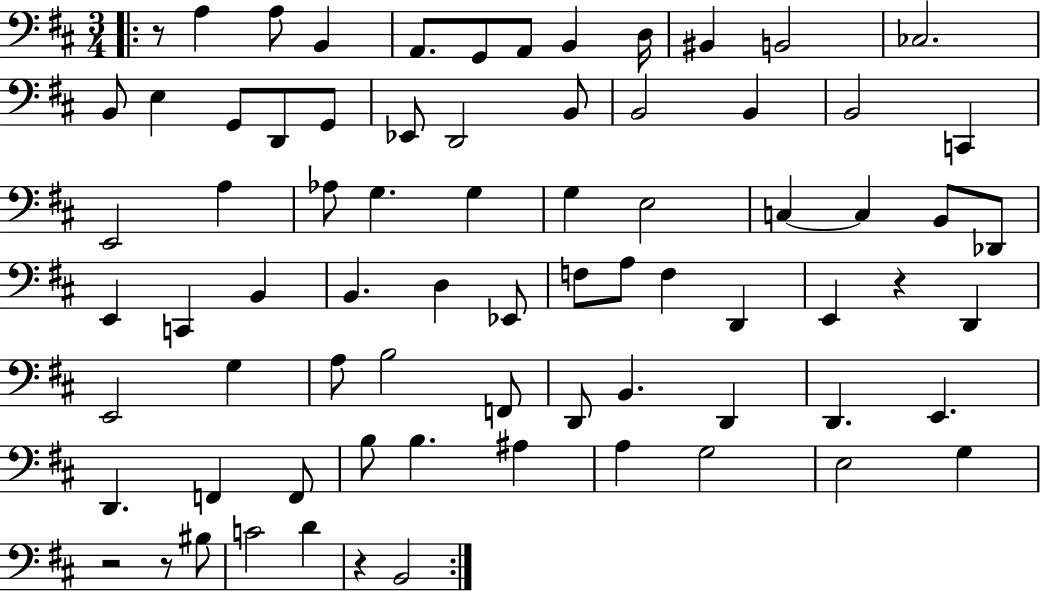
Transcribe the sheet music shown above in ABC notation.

X:1
T:
M:3/4
L:1/8
K:D clef=bass
|: z A,2 A, B,,2 | A,,3/2 G,, A,, B,,2 D,/2 | ^B,,2 =B,,4 | _C,6 |
B,, E,2 G,, D,, G,, | _E,, D,,4 B,, | B,,4 B,,2 | B,,4 =C,,2 |
E,,4 A,2 | _A, G,3 G,2 | G,2 E,4 | =C,2- =C,2 B,, _D,, |
E,,2 =C,,2 B,,2 | B,,3 D,2 _E,, | =F, A, =F,2 D,,2 | E,,2 z2 D,,2 |
E,,4 G,2 | A, B,4 =F,, | D,, B,,3 D,,2 | D,,3 E,,3 |
D,,3 =F,,2 =F,, | B, B,3 ^A,2 | A,2 G,4 | E,4 G,2 |
z4 z ^B, | =C4 D2 | z2 B,,4 :|